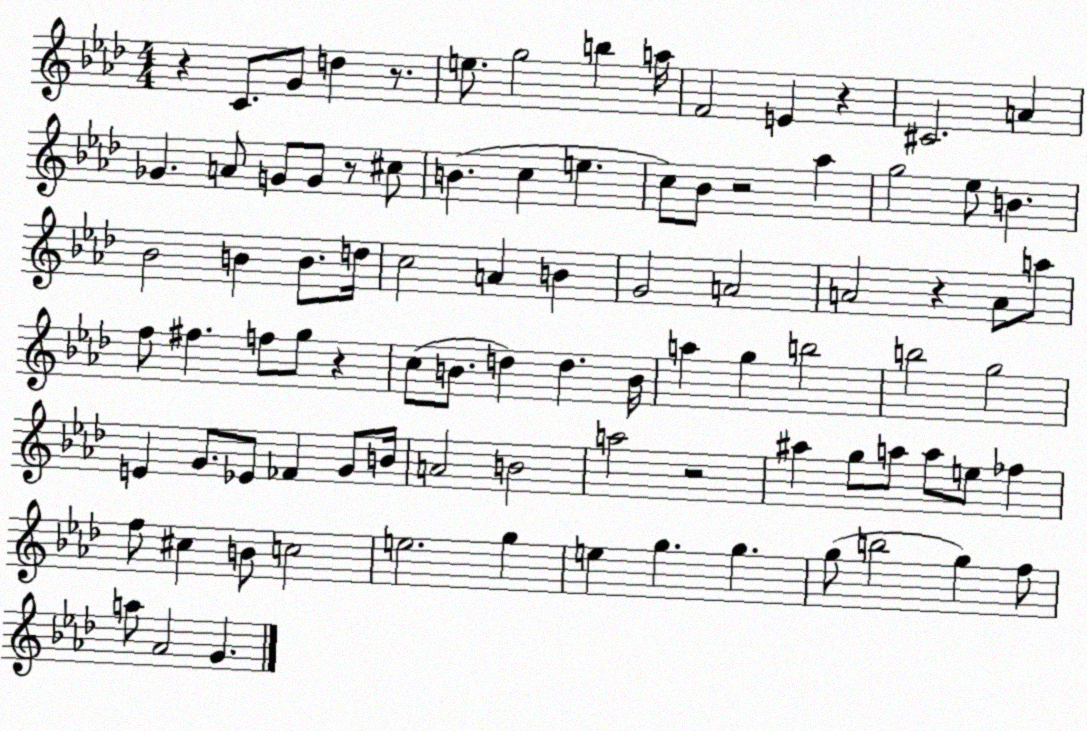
X:1
T:
M:4/4
L:1/8
K:Ab
z2 C3/2 G =d2 z3/2 | =e3/2 g4 =b2 =a/2 | F4 =E2 z2 | ^C6 =A2 |
_G3 =A =G =G z ^c | (=B3 c2 =e3 | c) B z4 a2 | g4 e =B3 |
B4 =B2 =B3/2 =d/2 | c4 =A2 =B2 | G4 =A4 | =A4 z2 =A =a |
f ^f3 =f g z2 | (c =B3/2 =d2) =d3 =B/2 | =a2 g2 =b4 | =b4 g4 |
=E2 G3/2 _E _F2 G =B/2 | =A4 =B4 | =a4 z4 | ^a2 g =a =a =e _f2 |
f ^c2 =B =c4 | =e6 g2 | =e2 g3 g3 | (g =b4 g2) f |
=a _A4 G3 |]